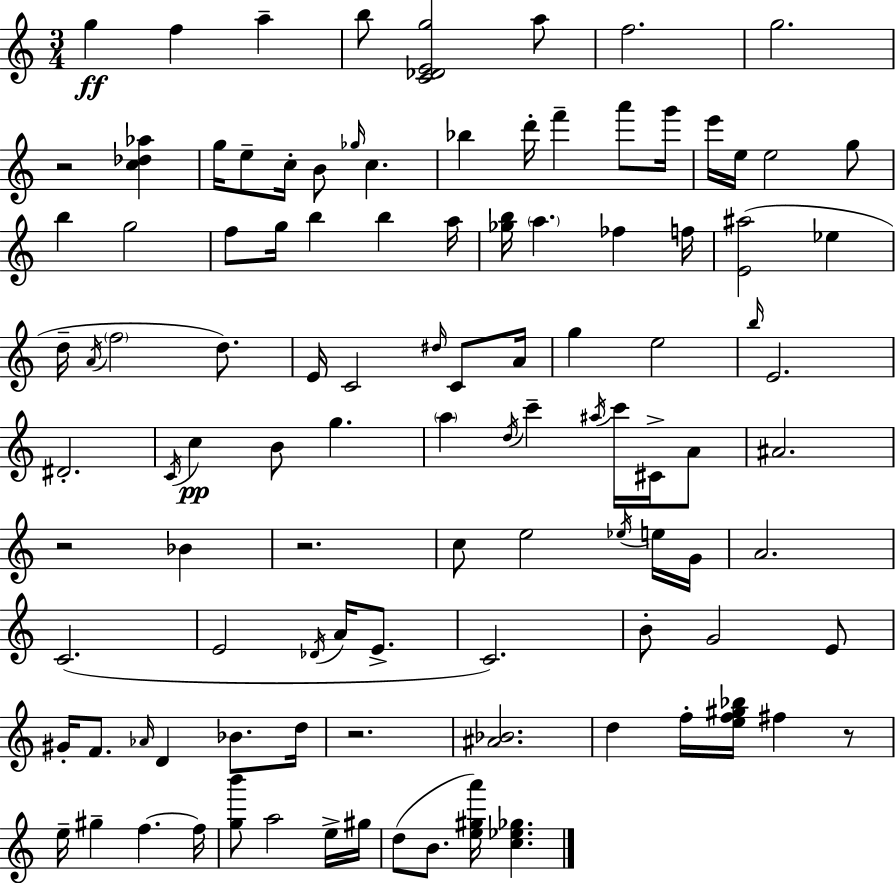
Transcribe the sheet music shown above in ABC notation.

X:1
T:
M:3/4
L:1/8
K:C
!ff!g2 f2 !tenuto!a2 | b [C_DEg]4 a | f6 | g6 |
z4 [c_d_a]2 | g/2 !tenuto!e .c/2 B {_g/2} c3 | _b2 .d'/2 !tenuto!f'2 a' g'/2 | e'/2 e/2 e4 g |
b2 g4 | f g/2 b2 b2 a/2 | [_gb]/2 a3 _f2 =f/2 | ([E^a]4 _e2 |
!tenuto!d/2 {/A/2} f4 d3/2) | E/2 C4 {^d/2} C A/2 | g2 e4 | {b/2} E6 |
.^D6 | {/C/2} !pp!c2 B g3 | a2 {/d/2} !tenuto!c'2 {/^a/2} c'/2 !accent!^C/2 =A | ^A6 |
z4 _B2 | z6 | c e4 {/_e/2} =e/2 G/2 | A6 |
(C6 | E4 {/_D/2} A/2 !accent!E3/2 | C6) | .B G4 E |
.^G/2 F3/2 {_A/2} D2 _B3/2 d/2 | z6 | [^A_B]6 | d2 .f/2 [ef^g_b]/2 ^f2 z |
!tenuto!e/2 !tenuto!^g2 f3- f/2 | [gb'] a4 !accent!e/2 ^g/2 | (d B3/2 [e^ga']/2) [c_e_g]3 |]